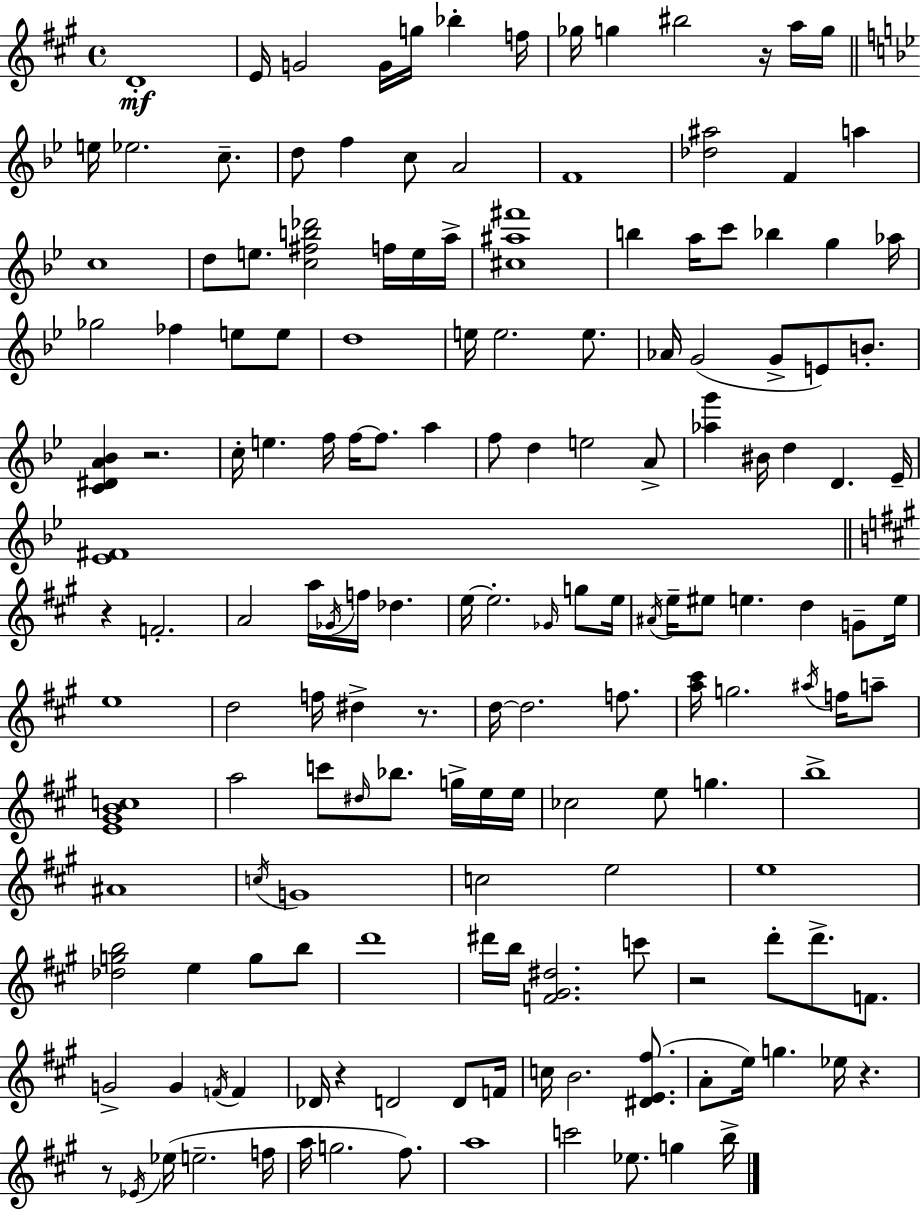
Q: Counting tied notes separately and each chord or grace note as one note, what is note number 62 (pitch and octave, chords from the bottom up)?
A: [Ab5,G6]